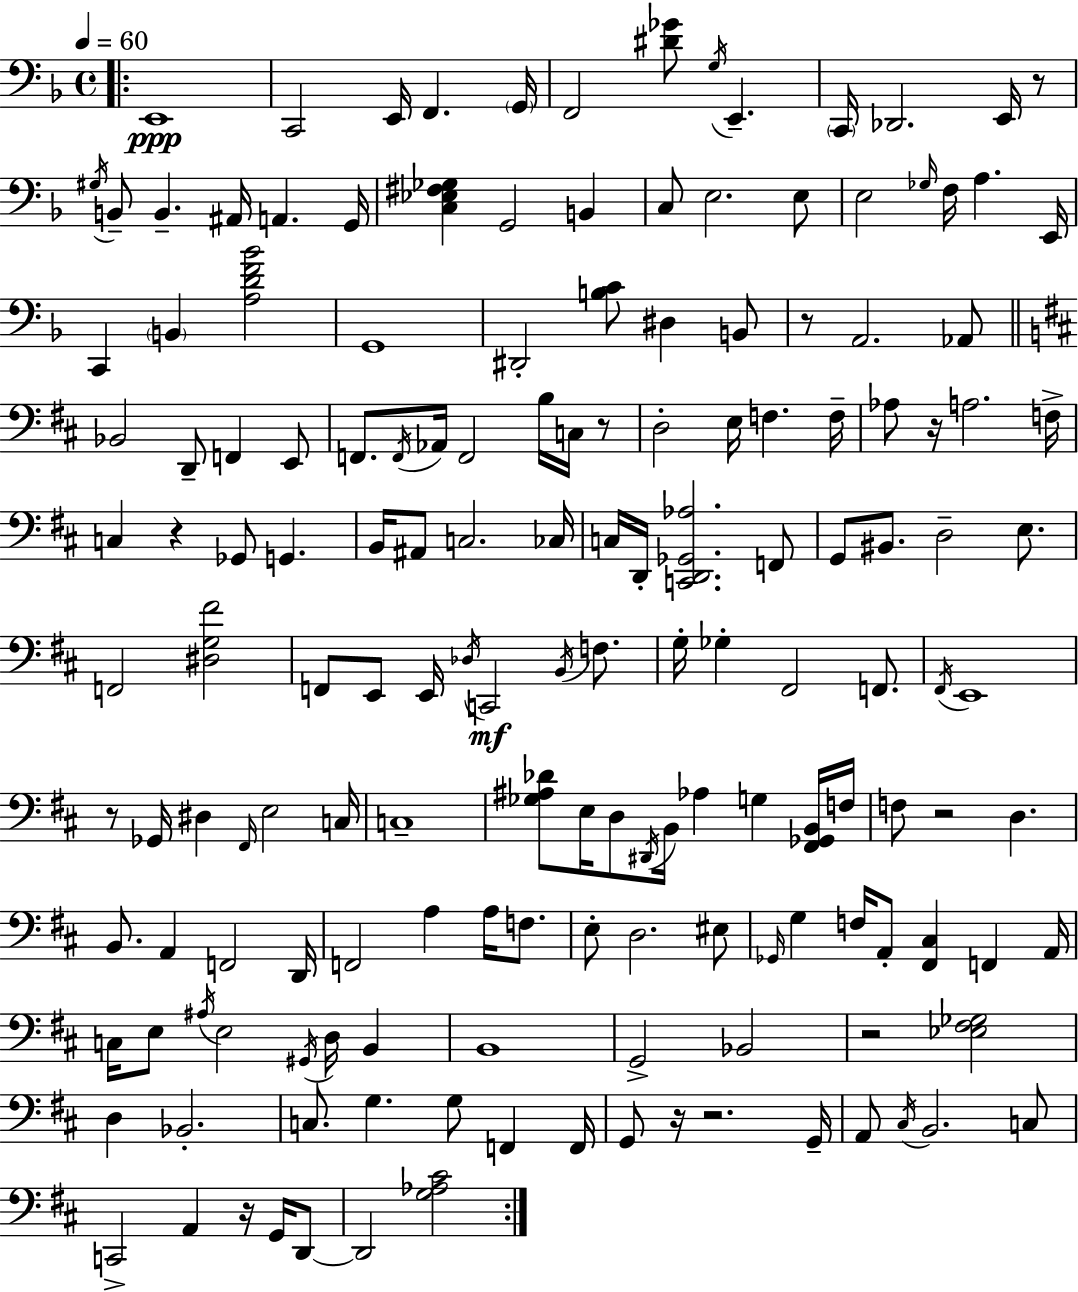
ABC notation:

X:1
T:
M:C
L:1/8
Q:1/4=60
K:Dm clef=bass
|: !ppp!E,,8 | C,,4 E,,/2 F,,3 G,,/2 | F,,4 [^D_G] {/=G,/2} !tenuto!E,,3 | C,,/2 _D,,6 E,,/2 z |
{/^G,/2} !tenuto!=B,, !tenuto!=B,,3 ^A,,/2 =A,,3 =G,,/2 | [C,_E,^F,_G,]2 =G,,4 =B,,2 | C, E,6 E, | E,4 {_G,/2} F,/2 A,3 E,,/2 |
C,,2 =B,,2 [A,DF_B]4 | G,,8 | .^D,,4 [=B,C] ^D,2 =B,, | z A,,6 _A,, ||
K:Bm clef=bass
_B,,4 !tenuto!D,, =F,,2 E,, | =F,,3/2 {/=F,,/2} _A,,/2 =F,,4 B,/2 =C,/2 z | .D,4 E,/2 =F,3 !tenuto!=F,/2 | _A, z/2 =A,6 !accent!=F,/2 |
=C,2 z2 _G,, =G,,3 | B,,/2 ^A,, =C,6 _C,/2 | =C,/2 .D,,/2 [=C,,D,,_G,,_A,]6 =F,, | G,, ^B,,3/2 !tenuto!D,4 E,3/2 |
=F,,4 [^D,G,^F]4 | =F,, E,, E,,/2 {/_D,/2} !mf!=C,,4 {/B,,/2} =F,3/2 | .G,/2 ._G,2 F,,4 =F,,3/2 | {/F,,/2} E,,8 |
z _G,,/2 ^D,2 {F,,/2} E,4 =C,/2 | !tenuto!=C,8 | [_G,^A,_D] E,/2 =D, {/^D,,/2} B,,/2 _A,2 =G,2 [F,,_G,,B,,]/2 =F,/2 | =F, z4 D,3 |
B,,3/2 A,,2 =F,,4 D,,/2 | =F,,4 A,2 A,/2 =F,3/2 | .E, D,6 ^E, | {_G,,/2} =G,2 =F,/2 .A,, [^F,,C,]2 =F,,2 A,,/2 |
=C,/2 E, {/^A,/2} E,4 {/^G,,/2} D,/2 B,,2 | B,,8 | !accent!G,,4 _B,,4 | z4 [_E,F,_G,]4 |
D,2 ._B,,6 | =C,3/2 G,3 G, =F,,2 =F,,/2 | G,, z/2 z6 !tenuto!G,,/2 | A,, {/C,/2} B,,6 =C, |
!accent!=C,,4 A,,2 z/2 G,,/2 D,,- | D,,4 [G,_A,C]4 :|